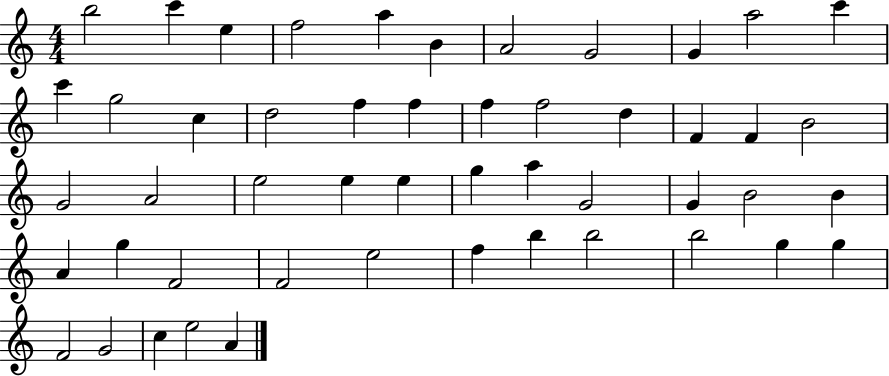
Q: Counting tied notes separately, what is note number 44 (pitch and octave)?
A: G5